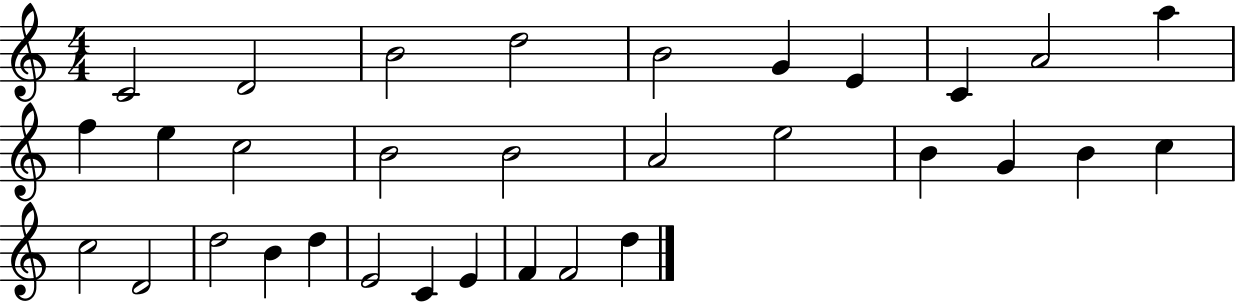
X:1
T:
M:4/4
L:1/8
K:C
C4 D4 | B4 d4 | B4 G2 E2 | C2 A4 a2 |
f2 e2 c4 | B4 B4 | A4 e4 | B2 G2 B2 c2 |
c4 D4 | d4 B2 d2 | E4 C2 E2 | F2 F4 d2 |]